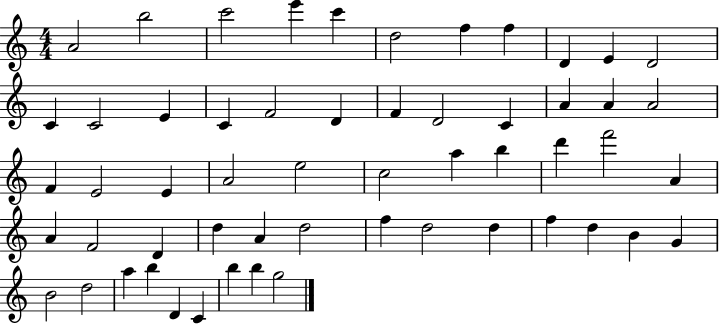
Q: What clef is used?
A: treble